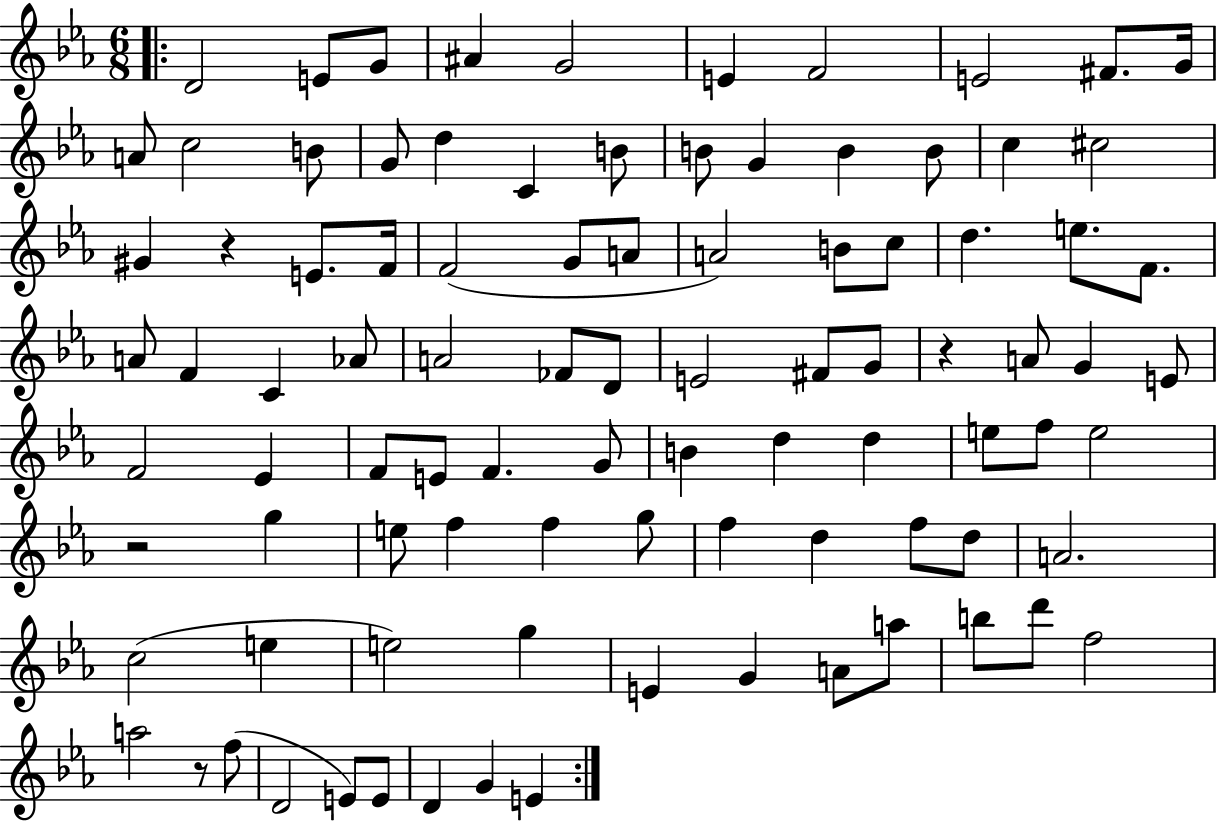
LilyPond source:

{
  \clef treble
  \numericTimeSignature
  \time 6/8
  \key ees \major
  \repeat volta 2 { \bar ".|:" d'2 e'8 g'8 | ais'4 g'2 | e'4 f'2 | e'2 fis'8. g'16 | \break a'8 c''2 b'8 | g'8 d''4 c'4 b'8 | b'8 g'4 b'4 b'8 | c''4 cis''2 | \break gis'4 r4 e'8. f'16 | f'2( g'8 a'8 | a'2) b'8 c''8 | d''4. e''8. f'8. | \break a'8 f'4 c'4 aes'8 | a'2 fes'8 d'8 | e'2 fis'8 g'8 | r4 a'8 g'4 e'8 | \break f'2 ees'4 | f'8 e'8 f'4. g'8 | b'4 d''4 d''4 | e''8 f''8 e''2 | \break r2 g''4 | e''8 f''4 f''4 g''8 | f''4 d''4 f''8 d''8 | a'2. | \break c''2( e''4 | e''2) g''4 | e'4 g'4 a'8 a''8 | b''8 d'''8 f''2 | \break a''2 r8 f''8( | d'2 e'8) e'8 | d'4 g'4 e'4 | }
}